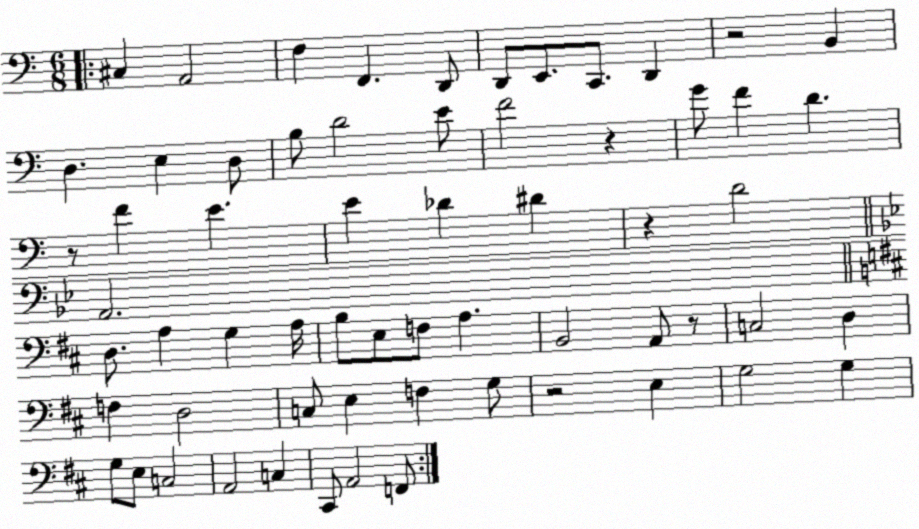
X:1
T:
M:6/8
L:1/8
K:C clef=bass
|: ^C,2 A,,4 | F,2 F,,3 D,, | D,, E,,3/2 C,,3/2 D,,2 | z4 B,,2 |
D,3 E,2 D, | B, D4 E | F4 z2 | G F2 D3 |
z F2 E3 | E2 _D2 ^D2 | z2 D4 ||
K:Bb clef=bass
A,,6 ||
K:D clef=bass
D,3/2 A,2 G,2 A,/2 | B, E, =F, A,3 | B,,4 A,, z | =C,4 D,2 |
=F,2 D,4 | =C, E,2 =F,2 G, | z4 E,2 | G,4 G,2 |
G, E, =C,4 | A,,4 =C,2 | C,, A,,4 =F,, :|